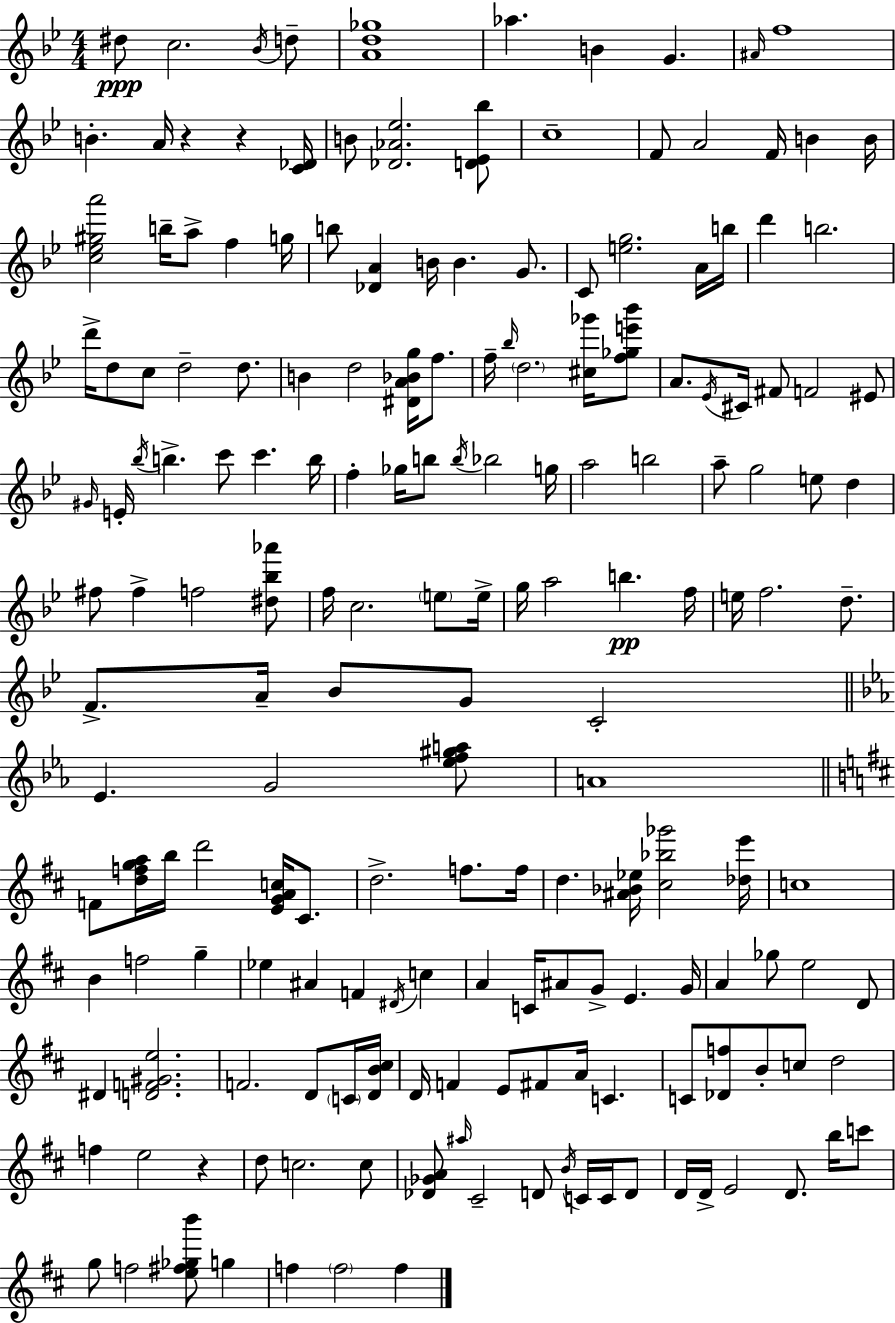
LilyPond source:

{
  \clef treble
  \numericTimeSignature
  \time 4/4
  \key g \minor
  dis''8\ppp c''2. \acciaccatura { bes'16 } d''8-- | <a' d'' ges''>1 | aes''4. b'4 g'4. | \grace { ais'16 } f''1 | \break b'4.-. a'16 r4 r4 <c' des'>16 | b'8 <des' aes' ees''>2. <d' ees' bes''>8 | c''1-- | f'8 a'2 f'16 b'4 b'16 | \break <c'' ees'' gis'' a'''>2 b''16-- a''8-> f''4 g''16 | b''8 <des' a'>4 b'16 b'4. g'8. | c'8 <e'' g''>2. a'16 b''16 | d'''4 b''2. | \break d'''16-> d''8 c''8 d''2-- d''8. | b'4 d''2 <dis' a' bes' g''>16 f''8. | f''16-- \grace { bes''16 } \parenthesize d''2. <cis'' ges'''>16 <f'' ges'' e''' bes'''>8 | a'8. \acciaccatura { ees'16 } cis'16 fis'8 f'2 eis'8 | \break \grace { gis'16 } e'16-. \acciaccatura { bes''16 } b''4.-> c'''8 c'''4. b''16 | f''4-. ges''16 b''8 \acciaccatura { b''16 } bes''2 g''16 | a''2 b''2 | a''8-- g''2 e''8 d''4 | \break fis''8 fis''4-> f''2 <dis'' bes'' aes'''>8 | f''16 c''2. \parenthesize e''8 e''16-> | g''16 a''2 b''4.\pp f''16 | e''16 f''2. d''8.-- | \break f'8.-> a'16-- bes'8 g'8 c'2-. | \bar "||" \break \key ees \major ees'4. g'2 <ees'' f'' gis'' a''>8 | a'1 | \bar "||" \break \key d \major f'8 <d'' f'' g'' a''>16 b''16 d'''2 <e' g' a' c''>16 cis'8. | d''2.-> f''8. f''16 | d''4. <ais' bes' ees''>16 <cis'' bes'' ges'''>2 <des'' e'''>16 | c''1 | \break b'4 f''2 g''4-- | ees''4 ais'4 f'4 \acciaccatura { dis'16 } c''4 | a'4 c'16 ais'8 g'8-> e'4. g'16 | a'4 ges''8 e''2 d'8 | \break dis'4 <d' f' gis' e''>2. | f'2. d'8 \parenthesize c'16 <d' b' cis''>16 | d'16 f'4 e'8 fis'8 a'16 c'4. | c'8 <des' f''>8 b'8-. c''8 d''2 | \break f''4 e''2 r4 | d''8 c''2. c''8 | <des' ges' a'>8 \grace { ais''16 } cis'2-- d'8 \acciaccatura { b'16 } c'16 c'16 d'8 | d'16 d'16-> e'2 d'8. b''16 c'''8 | \break g''8 f''2 <e'' fis'' ges'' b'''>8 g''4 | f''4 \parenthesize f''2 f''4 | \bar "|."
}